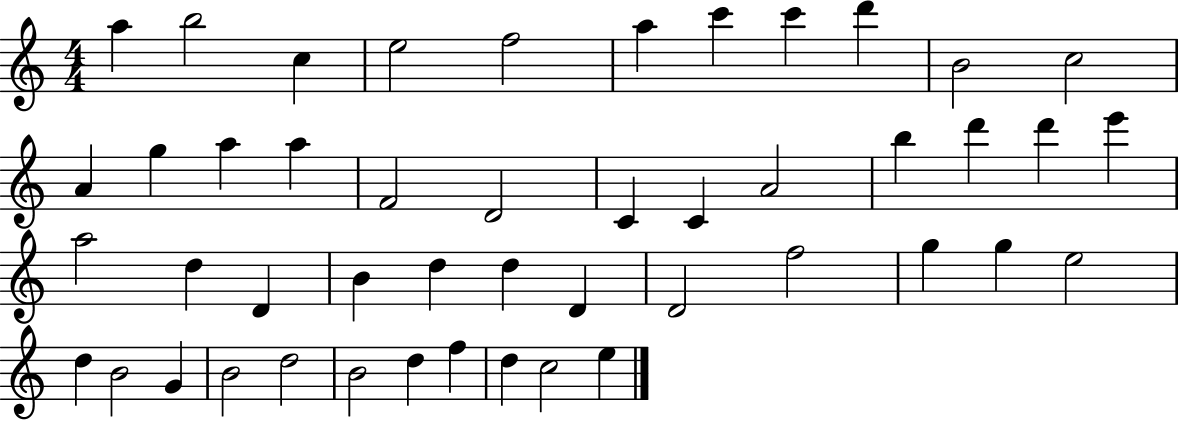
{
  \clef treble
  \numericTimeSignature
  \time 4/4
  \key c \major
  a''4 b''2 c''4 | e''2 f''2 | a''4 c'''4 c'''4 d'''4 | b'2 c''2 | \break a'4 g''4 a''4 a''4 | f'2 d'2 | c'4 c'4 a'2 | b''4 d'''4 d'''4 e'''4 | \break a''2 d''4 d'4 | b'4 d''4 d''4 d'4 | d'2 f''2 | g''4 g''4 e''2 | \break d''4 b'2 g'4 | b'2 d''2 | b'2 d''4 f''4 | d''4 c''2 e''4 | \break \bar "|."
}